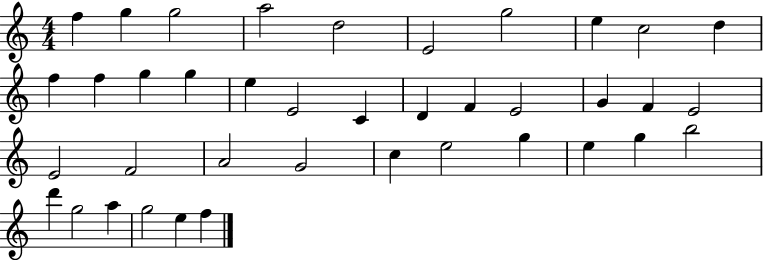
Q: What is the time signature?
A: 4/4